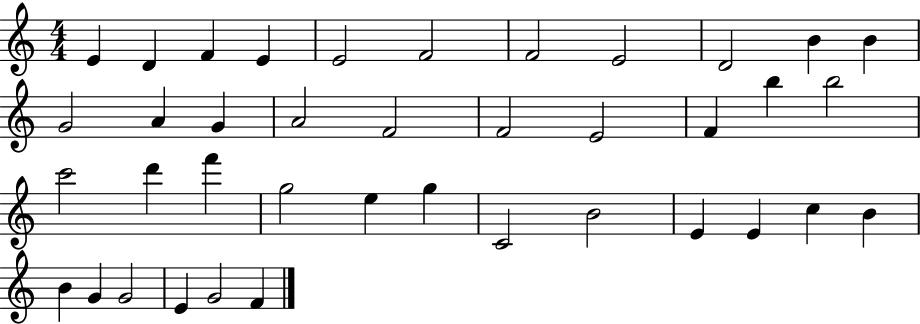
X:1
T:
M:4/4
L:1/8
K:C
E2 D2 F2 E2 | E4 F4 | F4 E4 | D4 B2 B2 |
G4 A2 G2 | A4 F4 | F4 E4 | F2 b2 b4 |
c'4 d'2 f'2 | g4 e2 g2 | C4 B4 | E2 E2 c2 B2 |
B2 G2 G4 | E2 G4 F2 |]